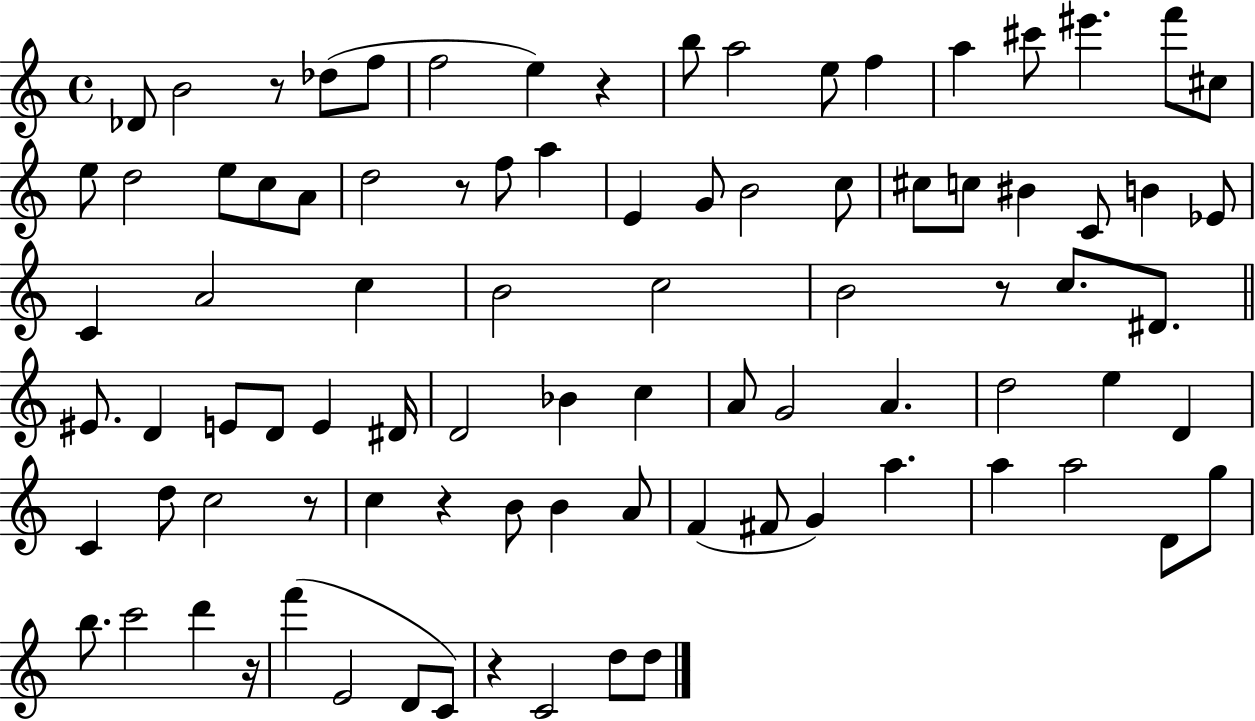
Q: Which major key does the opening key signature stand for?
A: C major